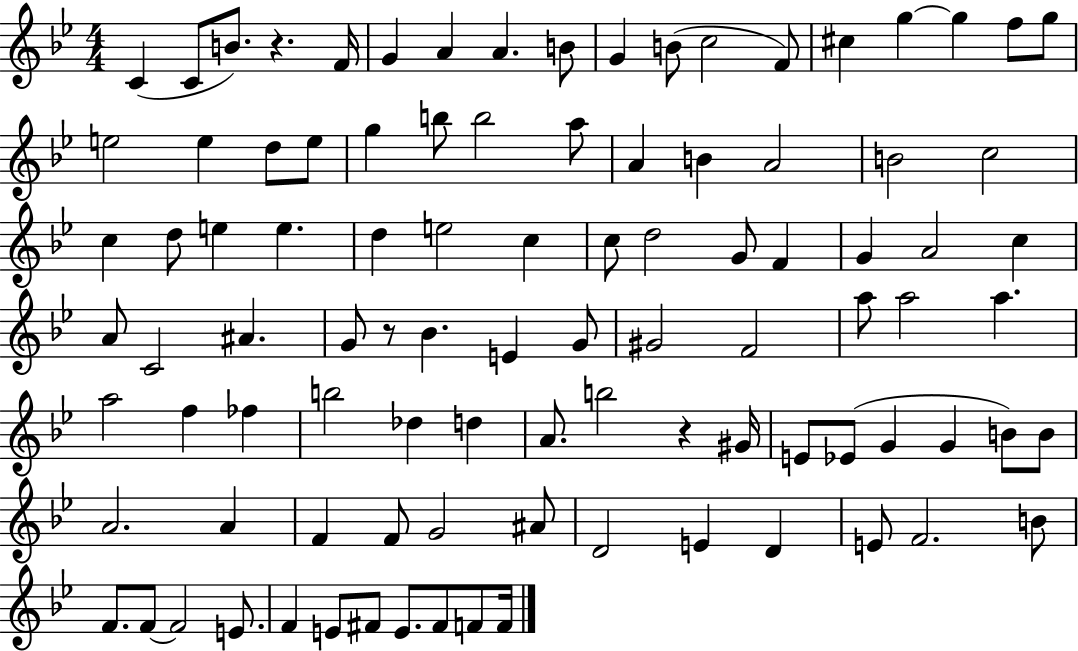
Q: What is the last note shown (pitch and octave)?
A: F4